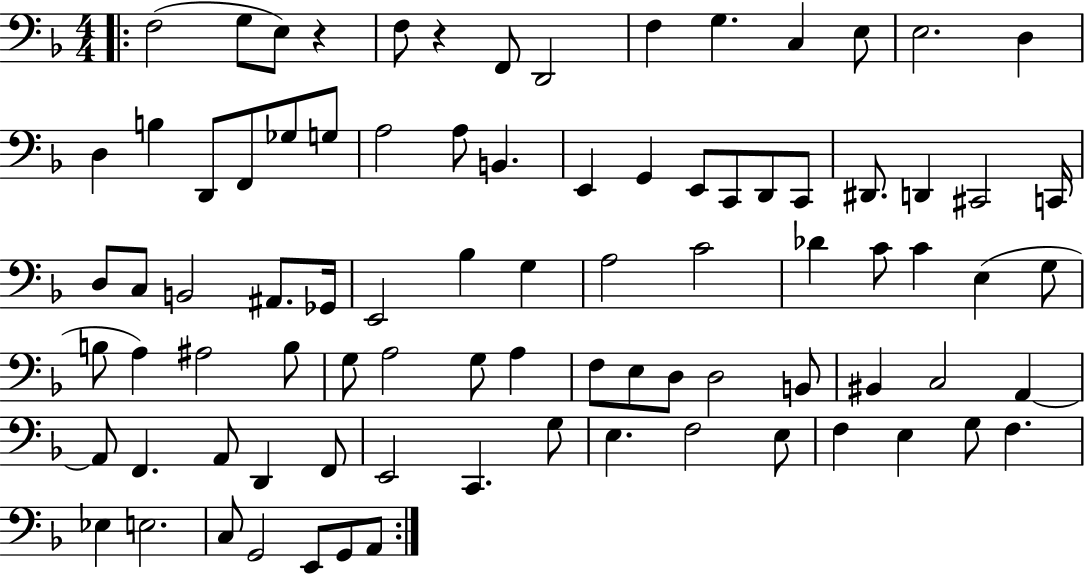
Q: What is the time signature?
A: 4/4